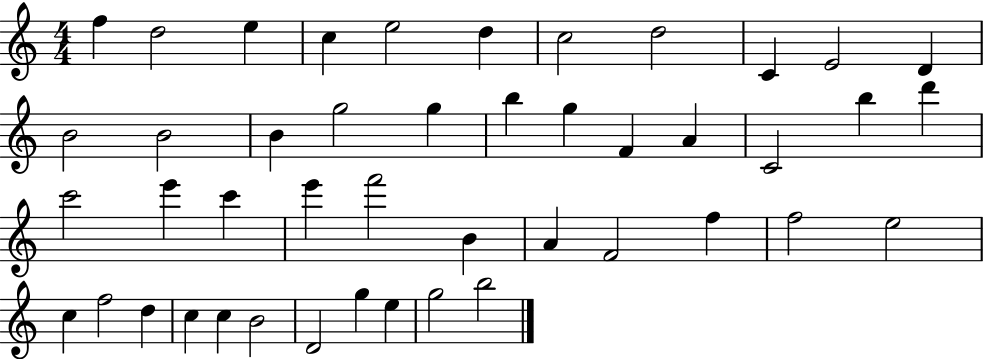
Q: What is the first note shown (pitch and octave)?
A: F5